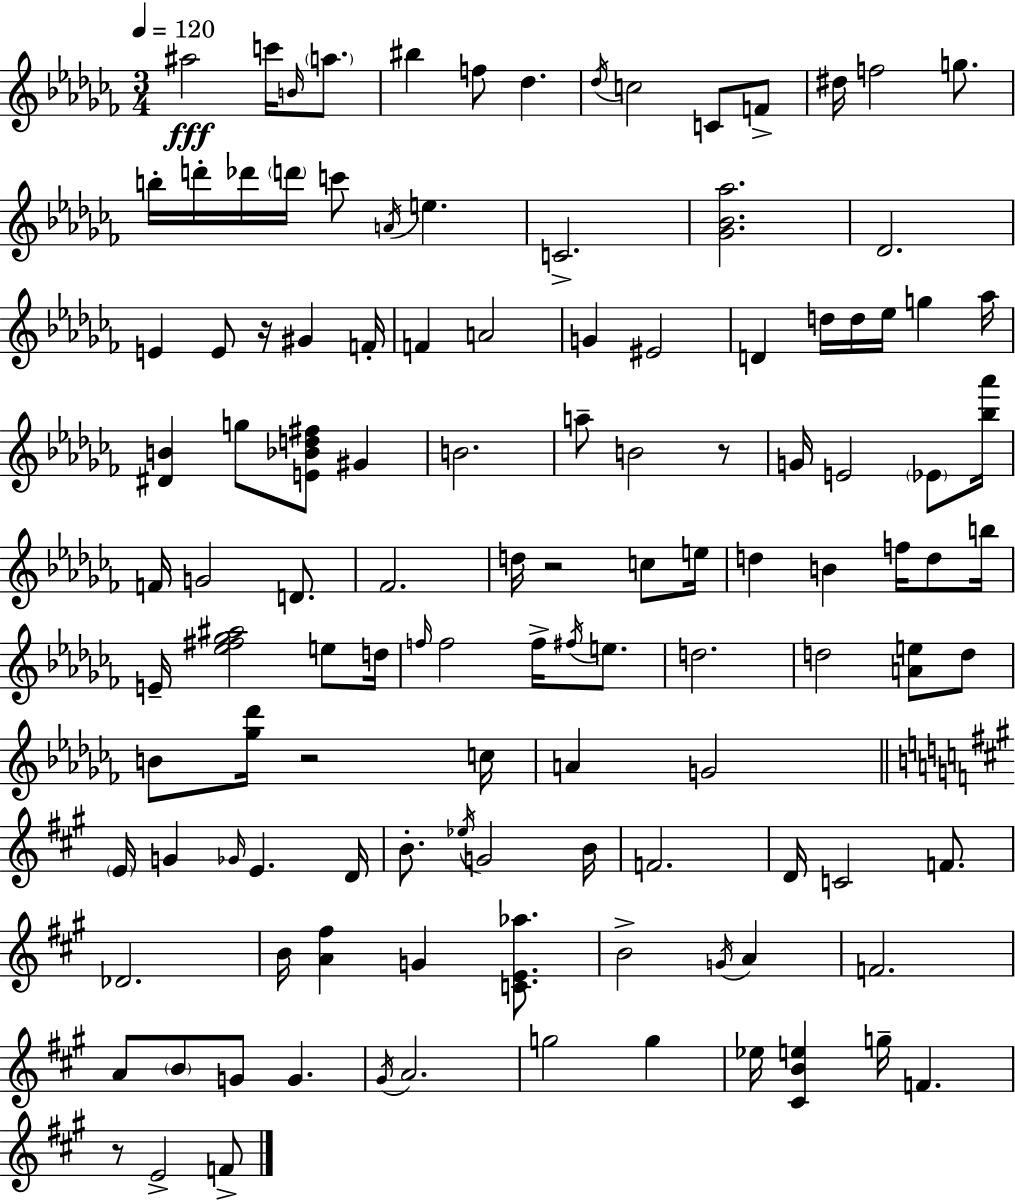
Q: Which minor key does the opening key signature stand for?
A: Ab minor